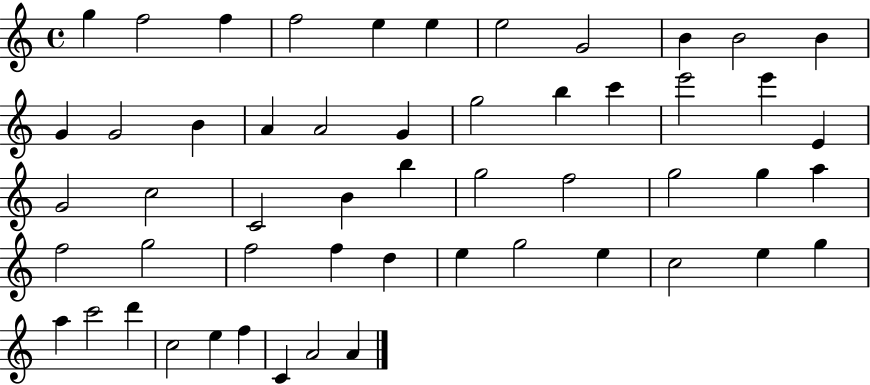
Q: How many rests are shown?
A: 0